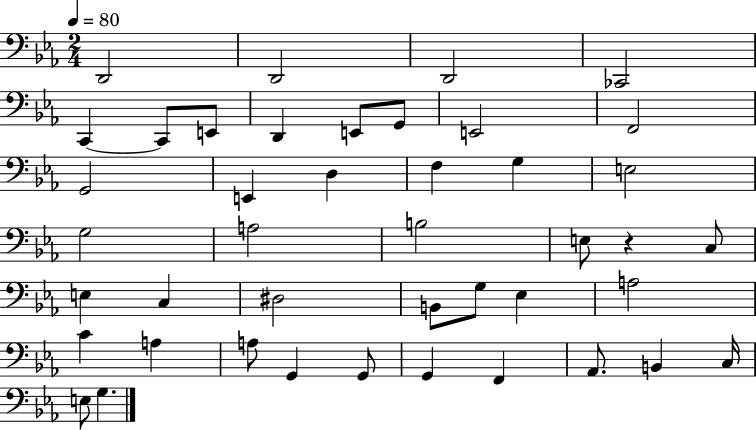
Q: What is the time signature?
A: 2/4